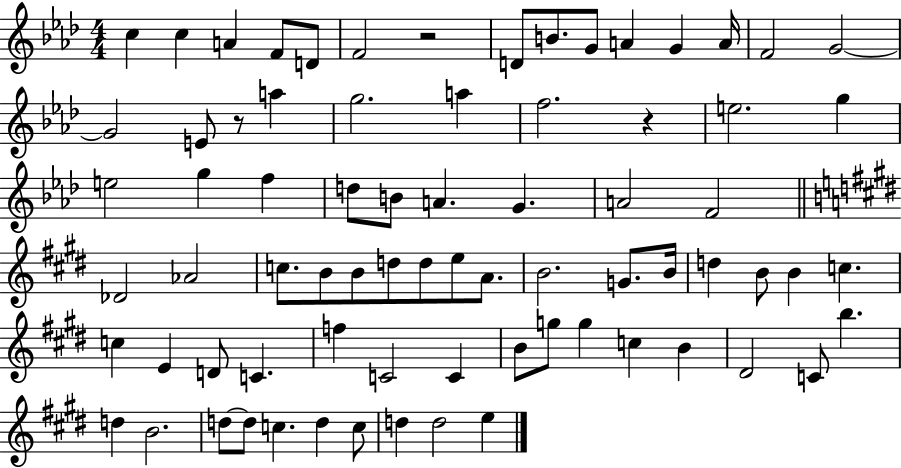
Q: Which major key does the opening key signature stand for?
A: Ab major